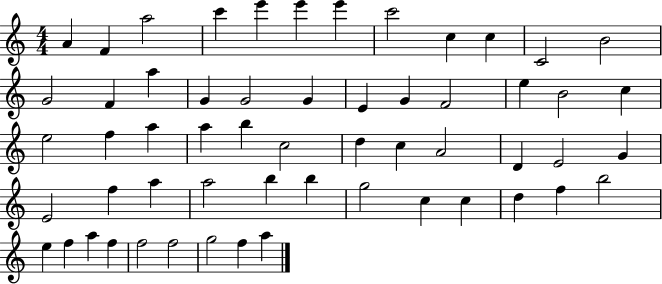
X:1
T:
M:4/4
L:1/8
K:C
A2 F2 a4 | c'2 e'2 e'2 e'2 | c'4 c2 c2 | C4 B4 |
G4 F2 a2 | G2 G4 G2 | E2 G2 F4 | e2 B4 c2 |
e4 f2 a2 | a2 b2 c4 | d2 c2 A4 | D2 E4 G2 |
E4 f2 a2 | a4 b2 b2 | g4 c2 c2 | d2 f2 b4 |
e2 f2 a2 f2 | f4 f4 | g4 f2 a2 |]